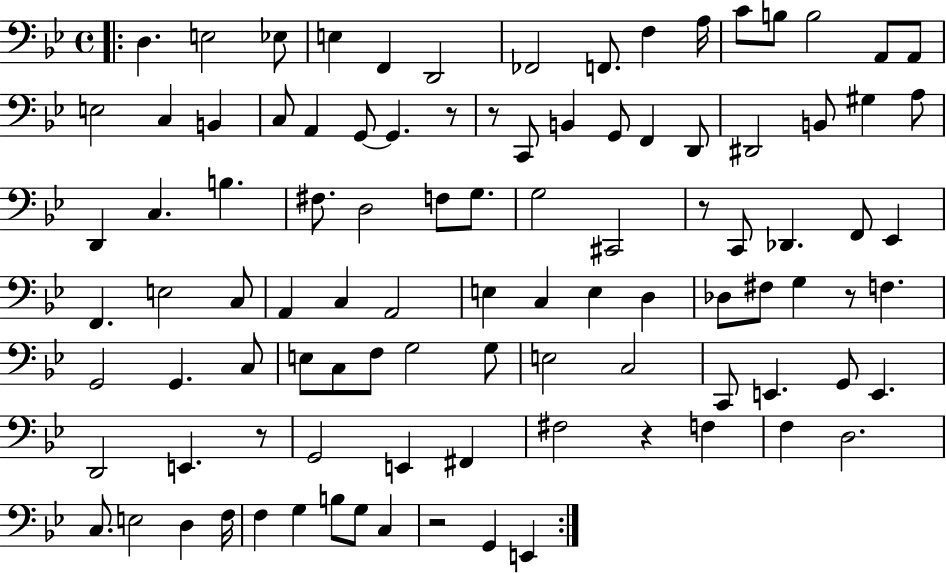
D3/q. E3/h Eb3/e E3/q F2/q D2/h Fb2/h F2/e. F3/q A3/s C4/e B3/e B3/h A2/e A2/e E3/h C3/q B2/q C3/e A2/q G2/e G2/q. R/e R/e C2/e B2/q G2/e F2/q D2/e D#2/h B2/e G#3/q A3/e D2/q C3/q. B3/q. F#3/e. D3/h F3/e G3/e. G3/h C#2/h R/e C2/e Db2/q. F2/e Eb2/q F2/q. E3/h C3/e A2/q C3/q A2/h E3/q C3/q E3/q D3/q Db3/e F#3/e G3/q R/e F3/q. G2/h G2/q. C3/e E3/e C3/e F3/e G3/h G3/e E3/h C3/h C2/e E2/q. G2/e E2/q. D2/h E2/q. R/e G2/h E2/q F#2/q F#3/h R/q F3/q F3/q D3/h. C3/e. E3/h D3/q F3/s F3/q G3/q B3/e G3/e C3/q R/h G2/q E2/q